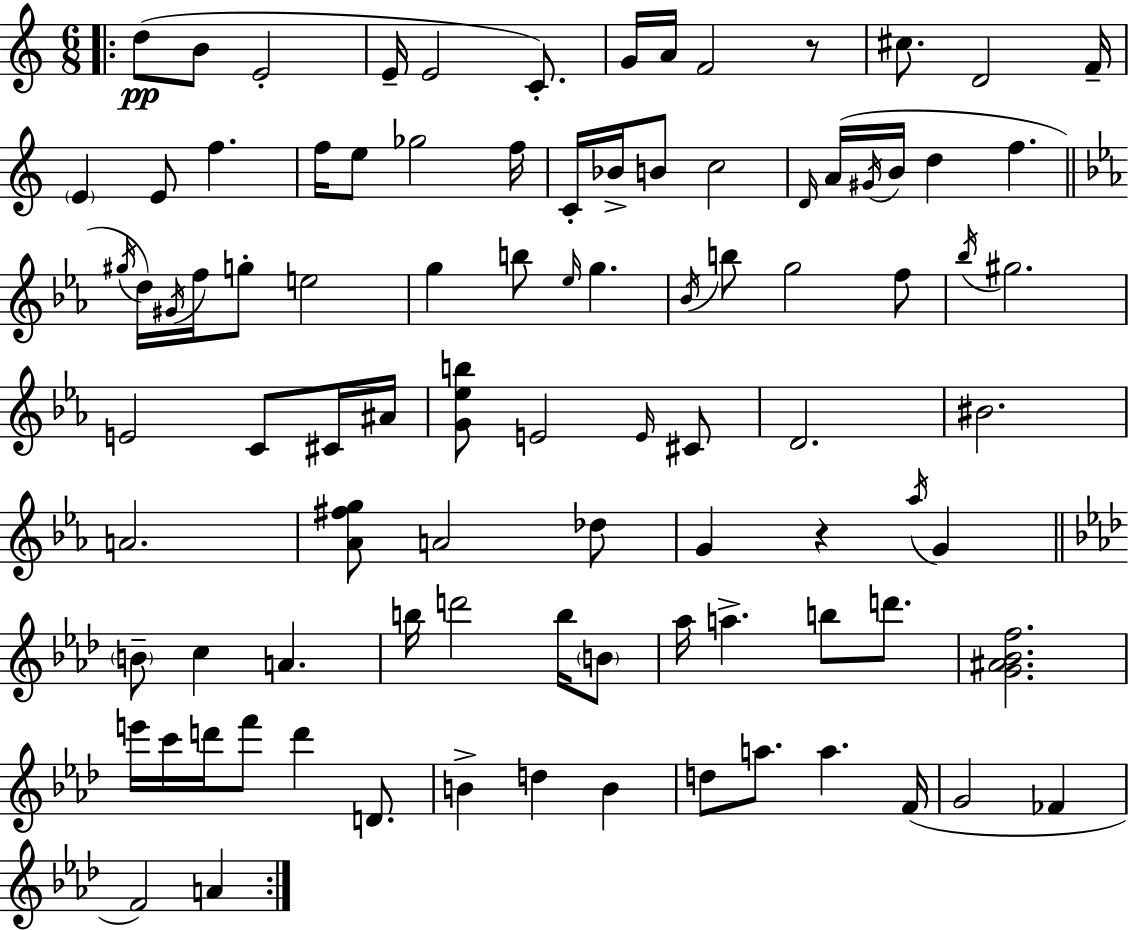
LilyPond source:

{
  \clef treble
  \numericTimeSignature
  \time 6/8
  \key a \minor
  \repeat volta 2 { \bar ".|:" d''8(\pp b'8 e'2-. | e'16-- e'2 c'8.-.) | g'16 a'16 f'2 r8 | cis''8. d'2 f'16-- | \break \parenthesize e'4 e'8 f''4. | f''16 e''8 ges''2 f''16 | c'16-. bes'16-> b'8 c''2 | \grace { d'16 } a'16( \acciaccatura { gis'16 } b'16 d''4 f''4. | \break \bar "||" \break \key ees \major \acciaccatura { gis''16 }) d''16 \acciaccatura { gis'16 } f''16 g''8-. e''2 | g''4 b''8 \grace { ees''16 } g''4. | \acciaccatura { bes'16 } b''8 g''2 f''8 | \acciaccatura { bes''16 } gis''2. | \break e'2 c'8 cis'16 ais'16 | <g' ees'' b''>8 e'2 \grace { e'16 } cis'8 | d'2. | bis'2. | \break a'2. | <aes' fis'' g''>8 a'2 des''8 | g'4 r4 \acciaccatura { aes''16 } g'4 | \bar "||" \break \key aes \major \parenthesize b'8-- c''4 a'4. | b''16 d'''2 b''16 \parenthesize b'8 | aes''16 a''4.-> b''8 d'''8. | <g' ais' bes' f''>2. | \break e'''16 c'''16 d'''16 f'''8 d'''4 d'8. | b'4-> d''4 b'4 | d''8 a''8. a''4. f'16( | g'2 fes'4 | \break f'2) a'4 | }
}